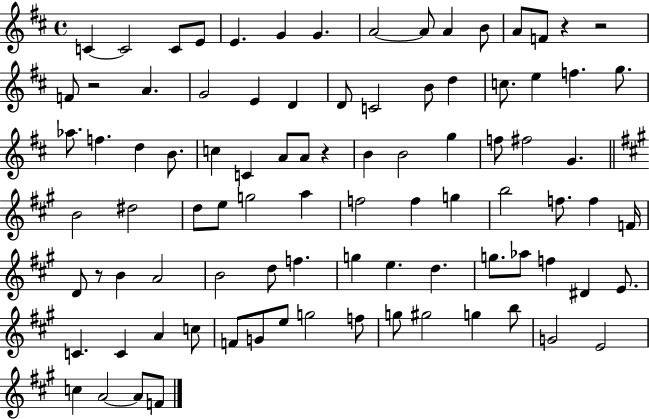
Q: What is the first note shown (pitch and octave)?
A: C4